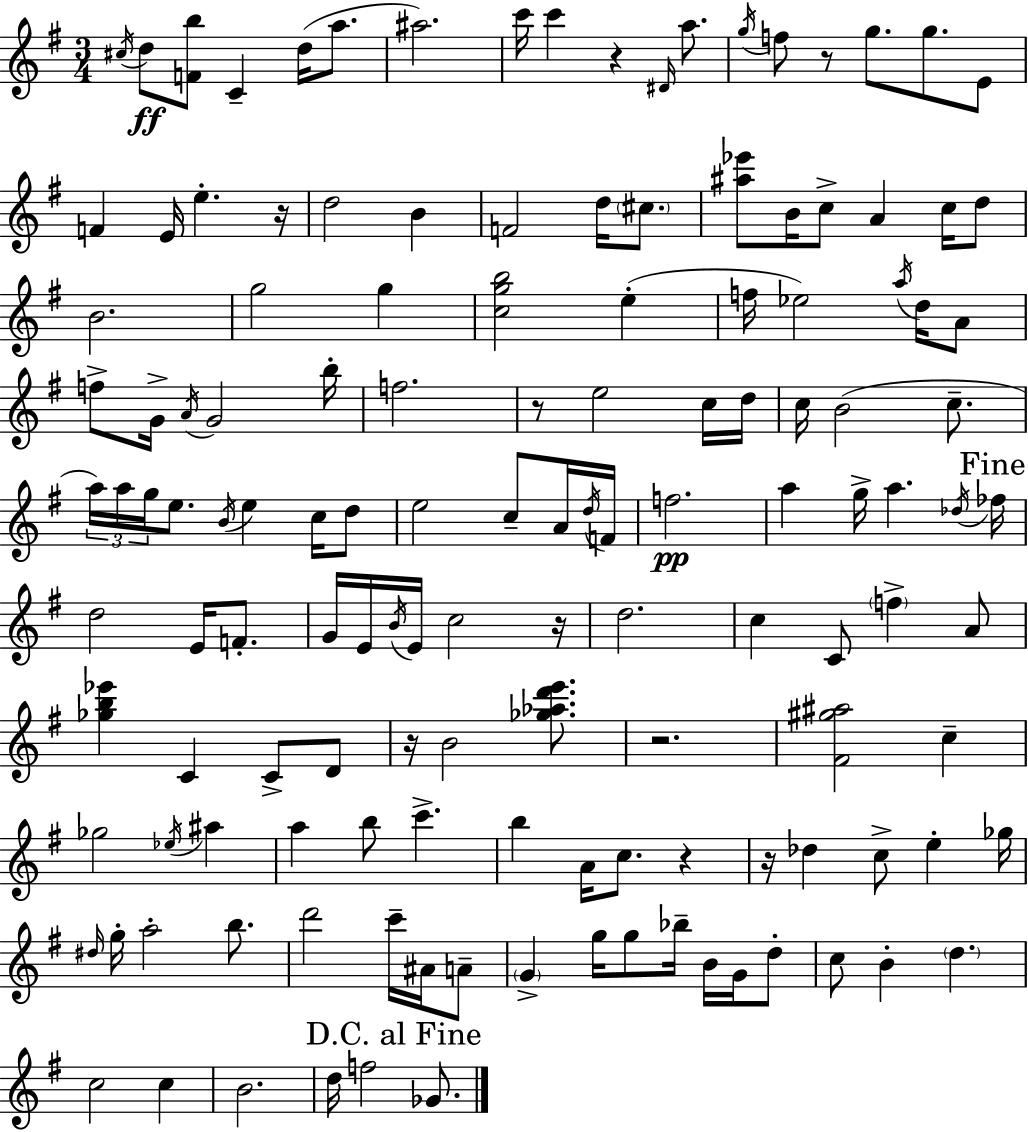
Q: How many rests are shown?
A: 9